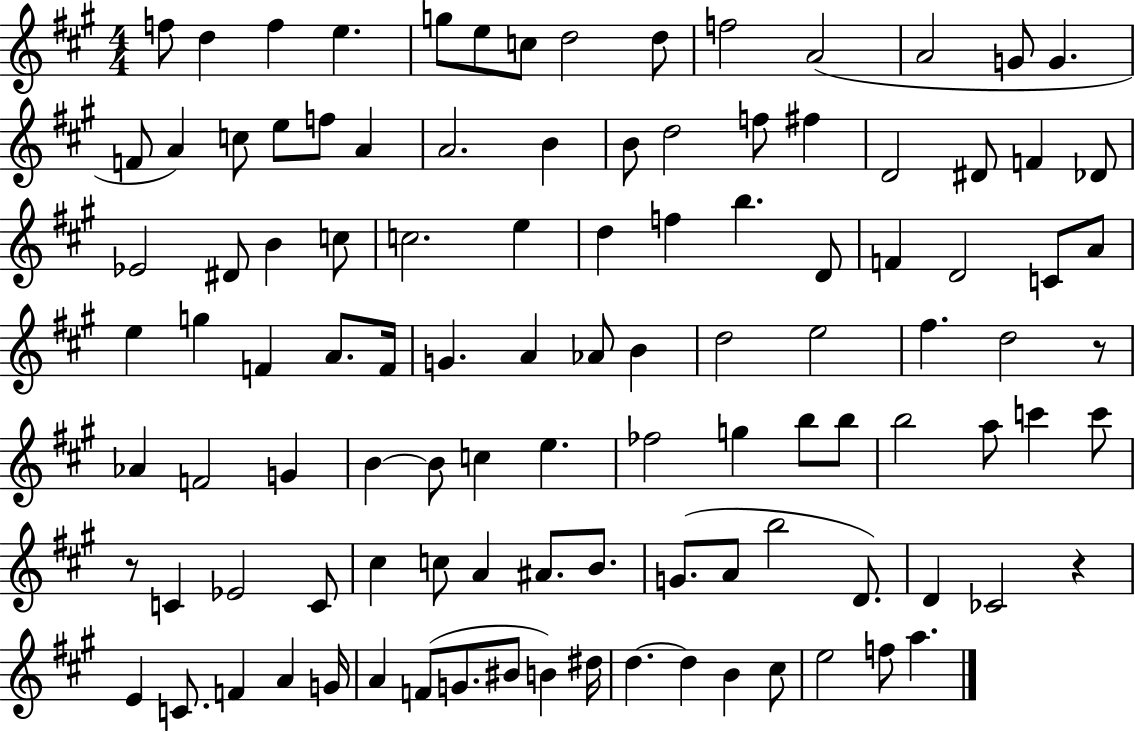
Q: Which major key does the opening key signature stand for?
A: A major